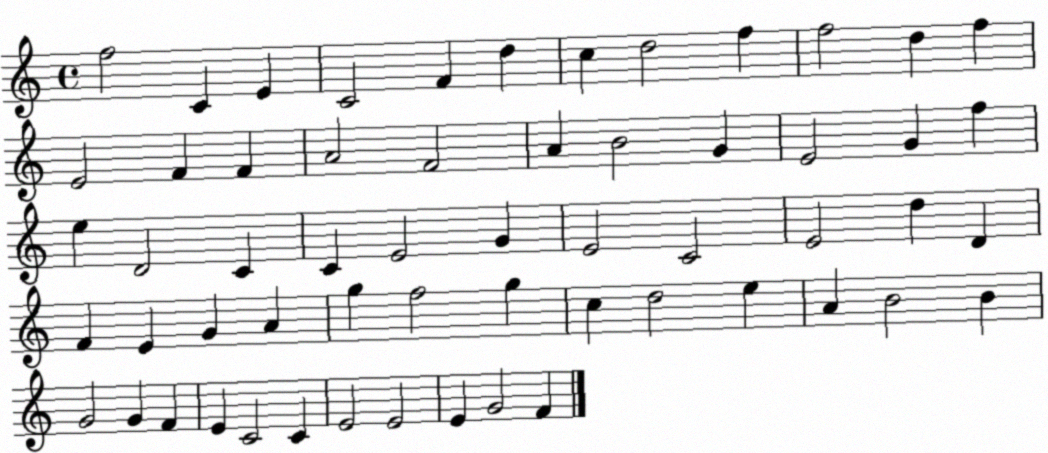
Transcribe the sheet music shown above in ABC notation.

X:1
T:
M:C
L:1/8
K:C
f4 C2 E2 | C4 F2 d2 | c2 d4 f2 | f4 d2 f2 |
E4 F2 F2 | A4 F4 | A2 B4 G2 | E4 G2 f2 |
e2 D4 C2 | C2 E4 G2 | E4 C4 | E4 d2 D2 |
F2 E2 G2 A2 | g2 f4 g2 | c2 d4 e2 | A2 B4 B2 |
G4 G2 F2 | E2 C4 C2 | E4 E4 | E2 G4 F2 |]